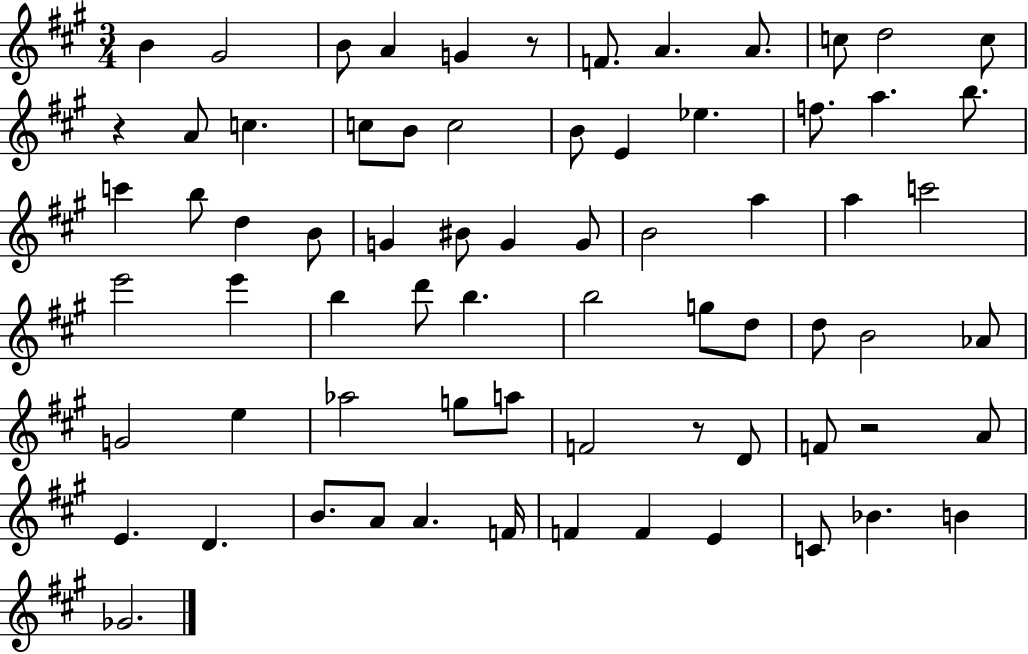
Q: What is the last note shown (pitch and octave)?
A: Gb4